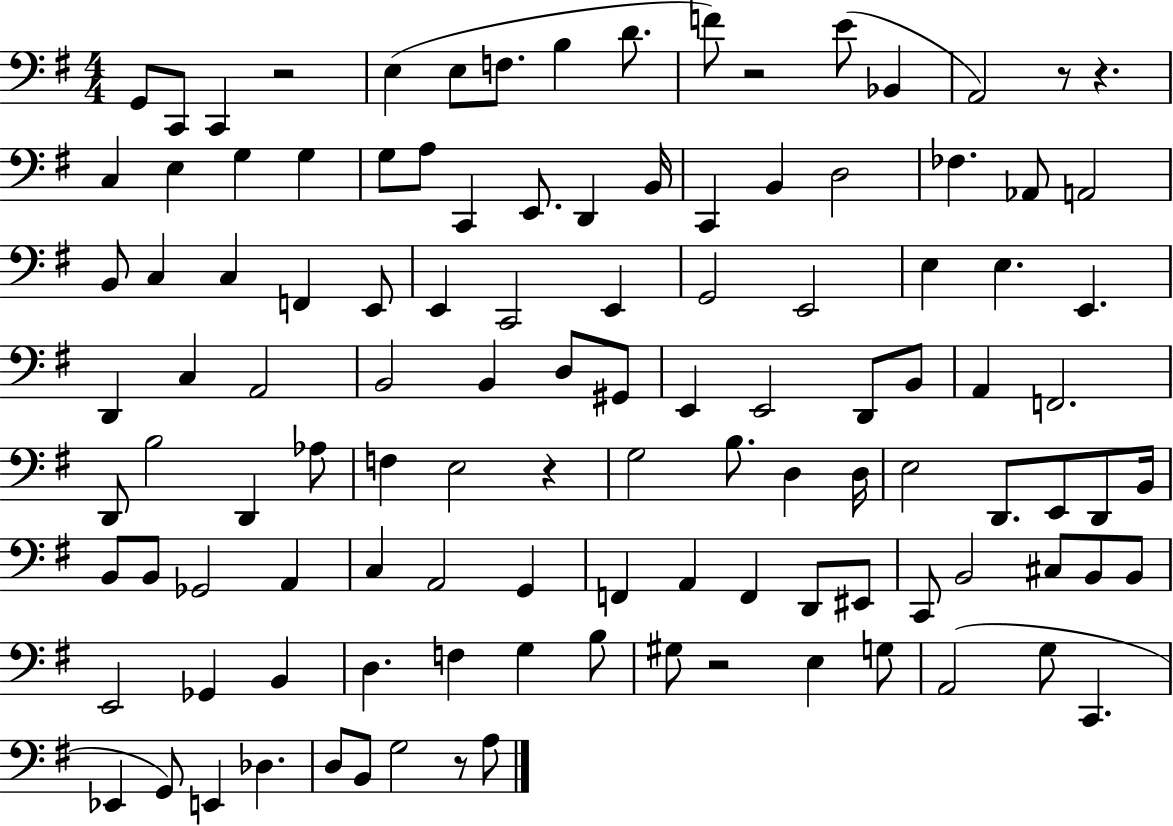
G2/e C2/e C2/q R/h E3/q E3/e F3/e. B3/q D4/e. F4/e R/h E4/e Bb2/q A2/h R/e R/q. C3/q E3/q G3/q G3/q G3/e A3/e C2/q E2/e. D2/q B2/s C2/q B2/q D3/h Fb3/q. Ab2/e A2/h B2/e C3/q C3/q F2/q E2/e E2/q C2/h E2/q G2/h E2/h E3/q E3/q. E2/q. D2/q C3/q A2/h B2/h B2/q D3/e G#2/e E2/q E2/h D2/e B2/e A2/q F2/h. D2/e B3/h D2/q Ab3/e F3/q E3/h R/q G3/h B3/e. D3/q D3/s E3/h D2/e. E2/e D2/e B2/s B2/e B2/e Gb2/h A2/q C3/q A2/h G2/q F2/q A2/q F2/q D2/e E#2/e C2/e B2/h C#3/e B2/e B2/e E2/h Gb2/q B2/q D3/q. F3/q G3/q B3/e G#3/e R/h E3/q G3/e A2/h G3/e C2/q. Eb2/q G2/e E2/q Db3/q. D3/e B2/e G3/h R/e A3/e